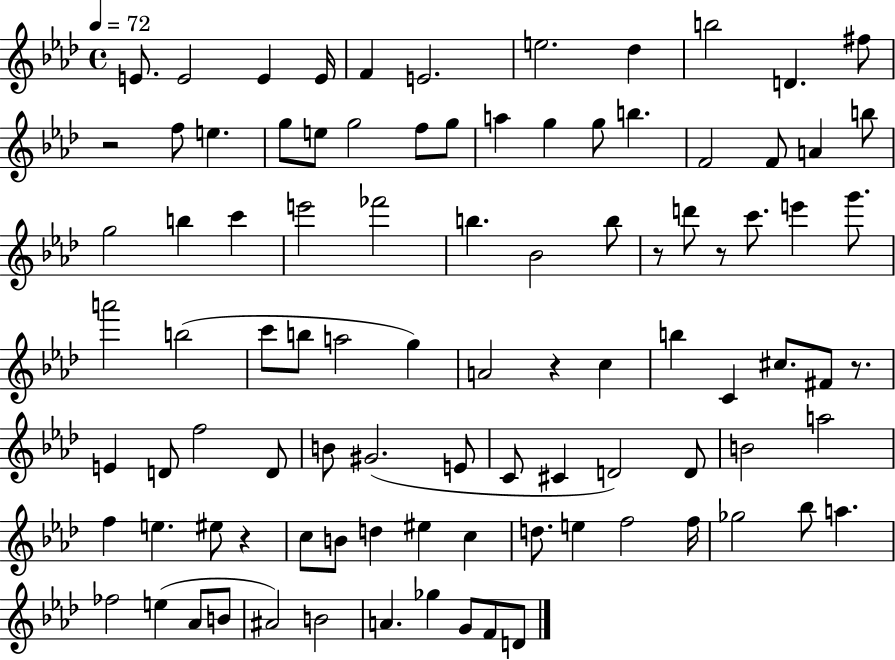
{
  \clef treble
  \time 4/4
  \defaultTimeSignature
  \key aes \major
  \tempo 4 = 72
  e'8. e'2 e'4 e'16 | f'4 e'2. | e''2. des''4 | b''2 d'4. fis''8 | \break r2 f''8 e''4. | g''8 e''8 g''2 f''8 g''8 | a''4 g''4 g''8 b''4. | f'2 f'8 a'4 b''8 | \break g''2 b''4 c'''4 | e'''2 fes'''2 | b''4. bes'2 b''8 | r8 d'''8 r8 c'''8. e'''4 g'''8. | \break a'''2 b''2( | c'''8 b''8 a''2 g''4) | a'2 r4 c''4 | b''4 c'4 cis''8. fis'8 r8. | \break e'4 d'8 f''2 d'8 | b'8 gis'2.( e'8 | c'8 cis'4 d'2) d'8 | b'2 a''2 | \break f''4 e''4. eis''8 r4 | c''8 b'8 d''4 eis''4 c''4 | d''8. e''4 f''2 f''16 | ges''2 bes''8 a''4. | \break fes''2 e''4( aes'8 b'8 | ais'2) b'2 | a'4. ges''4 g'8 f'8 d'8 | \bar "|."
}